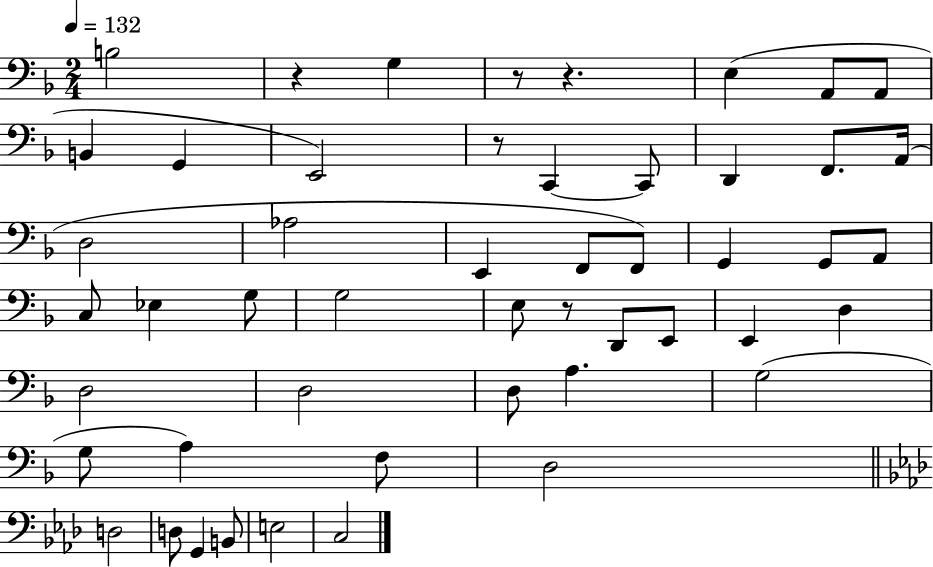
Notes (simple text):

B3/h R/q G3/q R/e R/q. E3/q A2/e A2/e B2/q G2/q E2/h R/e C2/q C2/e D2/q F2/e. A2/s D3/h Ab3/h E2/q F2/e F2/e G2/q G2/e A2/e C3/e Eb3/q G3/e G3/h E3/e R/e D2/e E2/e E2/q D3/q D3/h D3/h D3/e A3/q. G3/h G3/e A3/q F3/e D3/h D3/h D3/e G2/q B2/e E3/h C3/h